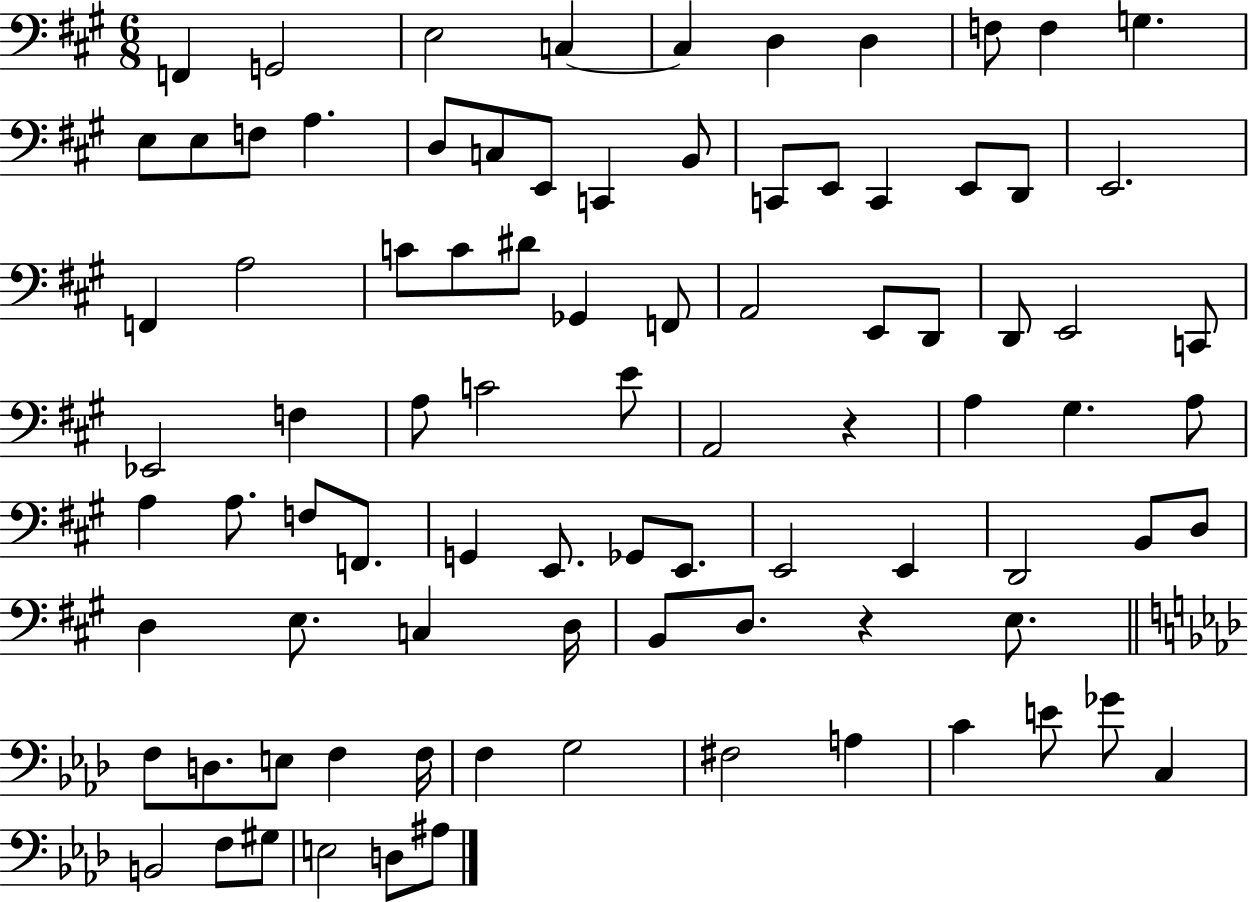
X:1
T:
M:6/8
L:1/8
K:A clef=bass
=F,,2 =G,,4 | E,4 =C,2- | =C,2 D,2 D,2 | =F, =F,2 =G,3 |
E, E, =F, A,3 | D, =C, E,, =C,,2 B,, | =C,, E,, =C,,2 E,, D,, | E,,6 |
=F,,2 A,4 | =C =C ^D _G,,2 =F,, | A,,4 E,, D,, | D,, E,,4 =C,, |
_E,,4 =F,2 | A, =C4 E | A,,4 z2 | A,2 G,3 A, |
A,2 A,3/2 =F, =F,,3/2 | =G,,2 E,,3/2 _G,, E,,3/2 | E,,4 E,,2 | D,,4 B,, D, |
D,2 E,3/2 =C,2 D,/2 | B,, D,3/2 z2 E,3/2 ||
K:Ab clef=bass
F, =D,3/2 =E, F,2 F,/2 | F,2 G,4 | ^F,4 =A,2 | C2 =E _G C,2 |
=B,,4 F, ^G, | =E,4 =D, ^A, |]